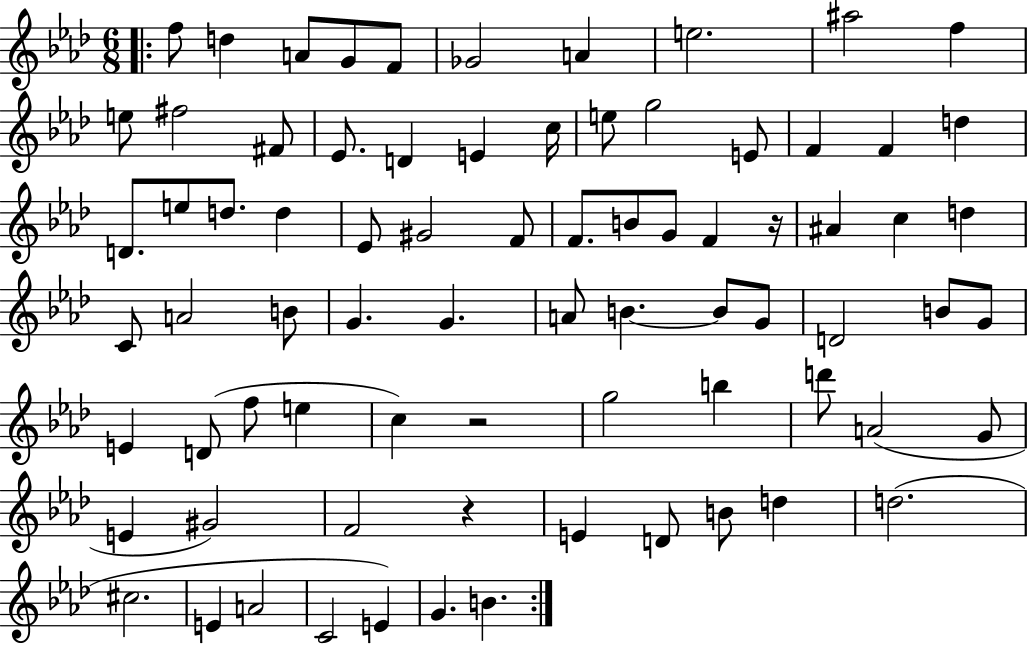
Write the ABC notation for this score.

X:1
T:
M:6/8
L:1/8
K:Ab
|: f =d2 =A G F | _G4 =A2 | =e6 | ^a4 f2 |
=e ^f4 ^F | E3/2 =D2 =E2 c/2 | =e g4 =E | F2 F2 =d2 |
=D3/2 =e =d3/2 =d2 | E ^G4 F | F3/2 =B G F2 z/2 | ^A2 c2 =d2 |
C =A4 =B | G3 G3 | =A =B3- =B G | =D4 =B G |
=E2 (=D f =e2 | c2) z4 | g4 =b2 | =d' (=A4 G |
=E2 ^G4) | F4 z2 | =E2 =D =B =d2 | (=d6 |
^c6 | =E2 =A4 | C4 =E2) | G3 =B3 :|